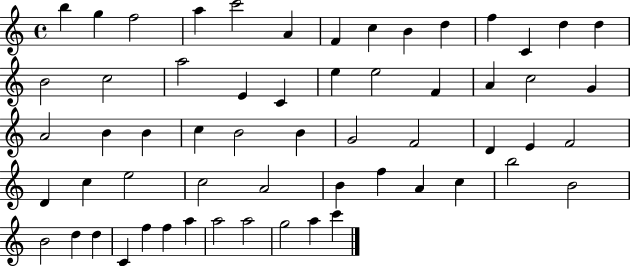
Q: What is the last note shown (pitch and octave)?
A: C6